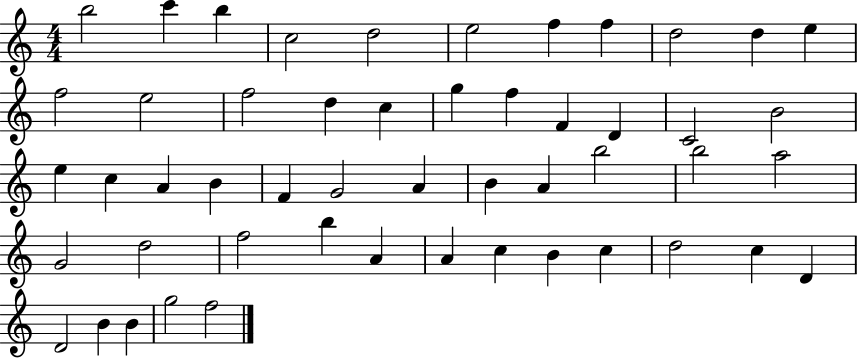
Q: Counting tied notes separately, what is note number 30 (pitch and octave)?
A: B4